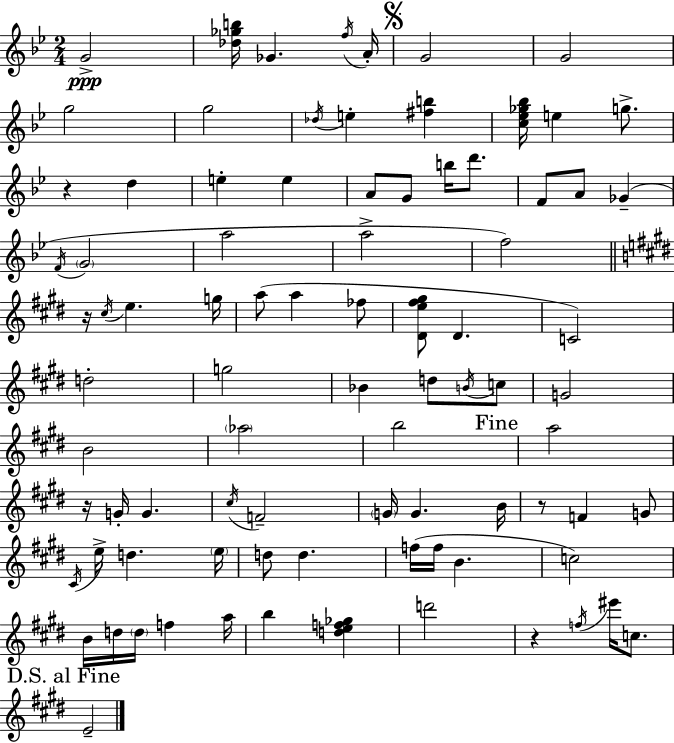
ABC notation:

X:1
T:
M:2/4
L:1/8
K:Bb
!ppp!!accent!G4 | [_d_g=b]/2 _G3 {/f/2} .A/2 !segno!| G4 | G4 |
g4 | g4 | {/_d/2} .=e2 [^f=b]2 | [ce_gb]/2 =e2 !accent!=g3/2 |
z2 d2 | .=e2 =e2 | A G =b/2 d'3/2 | F A (!tenuto!_G2 |
{/F/2} G4 | a4 | !accent!a4 | f4) ||
K:E
z/2 {/c/2} e3 =g/2 | (a a2 _f | [Defg] D3 | =C4) |
.=d4 | =g4 | _B2 =d {/=B/2} =c | =G4 |
B4 | _a4 | b4 "^Fine"| a4 |
z/2 .=G/2 =G3 | {/c/2} !tenuto!=F4 | =G/2 =G3 B/2 | z =F2 =G |
{/C/2} !accent!e/2 =d3 e/2 | =d =d3 | (=f/2 =f/2 B3 | =c4) |
B/2 =d/2 =d/2 =f2 a/2 | b2 [=de=f_g]2 | =d'4 | z2 {/=f/2} ^e'/2 =c3/2 |
!tenuto!E4 "^D.S. al Fine"|]